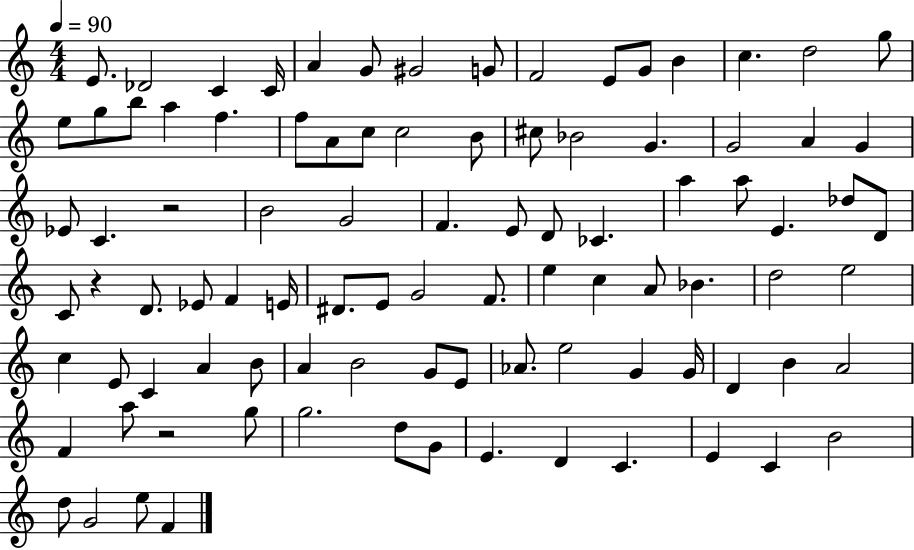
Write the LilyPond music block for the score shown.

{
  \clef treble
  \numericTimeSignature
  \time 4/4
  \key c \major
  \tempo 4 = 90
  e'8. des'2 c'4 c'16 | a'4 g'8 gis'2 g'8 | f'2 e'8 g'8 b'4 | c''4. d''2 g''8 | \break e''8 g''8 b''8 a''4 f''4. | f''8 a'8 c''8 c''2 b'8 | cis''8 bes'2 g'4. | g'2 a'4 g'4 | \break ees'8 c'4. r2 | b'2 g'2 | f'4. e'8 d'8 ces'4. | a''4 a''8 e'4. des''8 d'8 | \break c'8 r4 d'8. ees'8 f'4 e'16 | dis'8. e'8 g'2 f'8. | e''4 c''4 a'8 bes'4. | d''2 e''2 | \break c''4 e'8 c'4 a'4 b'8 | a'4 b'2 g'8 e'8 | aes'8. e''2 g'4 g'16 | d'4 b'4 a'2 | \break f'4 a''8 r2 g''8 | g''2. d''8 g'8 | e'4. d'4 c'4. | e'4 c'4 b'2 | \break d''8 g'2 e''8 f'4 | \bar "|."
}